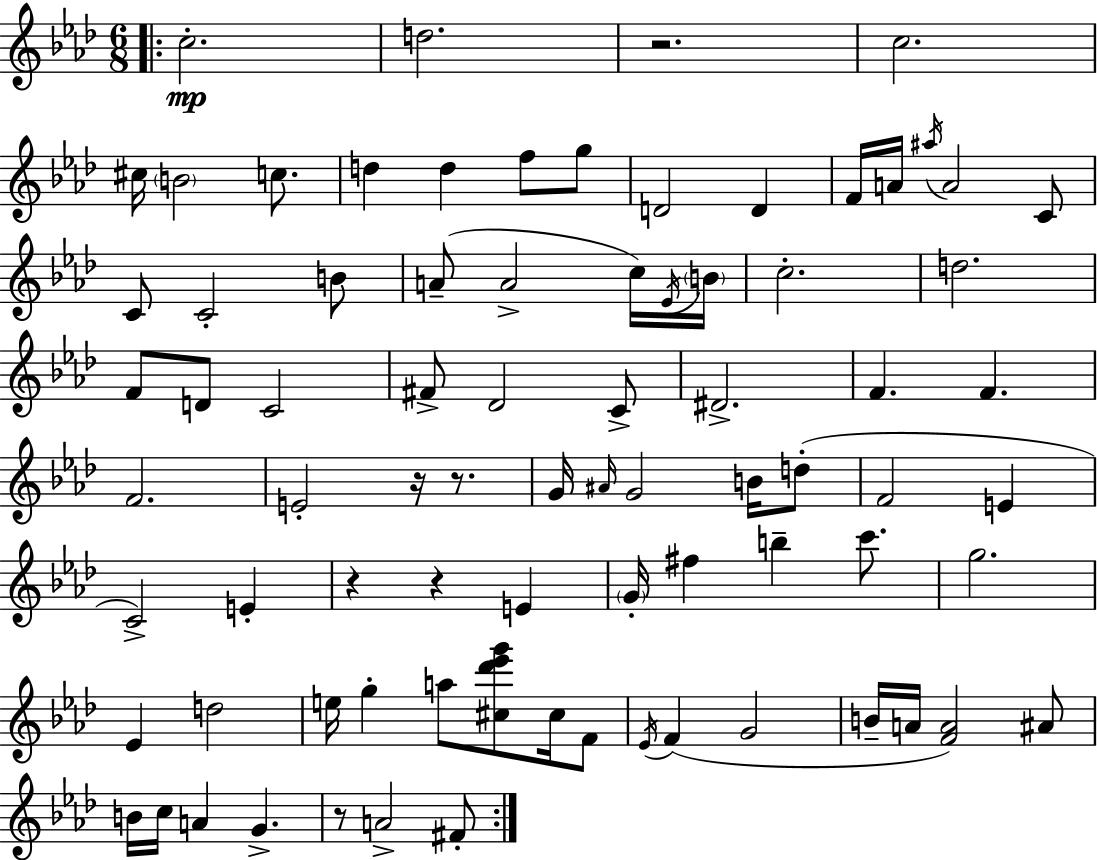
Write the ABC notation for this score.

X:1
T:
M:6/8
L:1/8
K:Ab
|: !mp!.c6 | =d6 | z6 | c6 |
^c/2 =B4 =c3/2 | =d2 =d2 f g | =D4 =D2 | F/2 =A/2 {/^a/2} =A4 C |
C .C4 =B | (!tenuto!=A !accent!=A4 c/2) {/E/2} =B/2 | .c6 | =d6 |
F =D C4 | !accent!^F D4 !accent!C | !accent!^D6 | F3 F3 |
F6 | .=E4 z/2 z3/2 | G/2 {^A/2} G4 =B/2 (.=d | F4 =E2 |
!accent!C4) .=E2 | z2 z2 =E2 | .G/2 ^f2 !tenuto!=b2 c'3/2 | g6 |
E2 =d4 | =e/2 .g2 =a [^cd'_e'g'] ^c/2 F | {/E/2} (F2 G4 | !tenuto!=B/2 =A/2 [F=A]4) ^A |
=B/2 c/2 =A2 !accent!G3 | z !accent!=A4 .^F :|